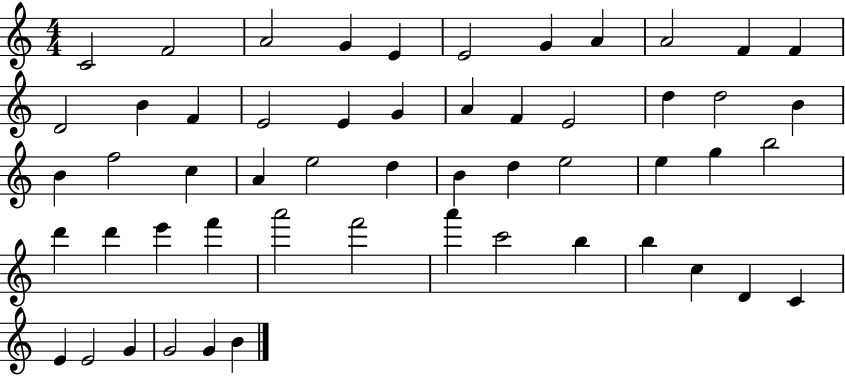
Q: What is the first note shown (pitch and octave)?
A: C4